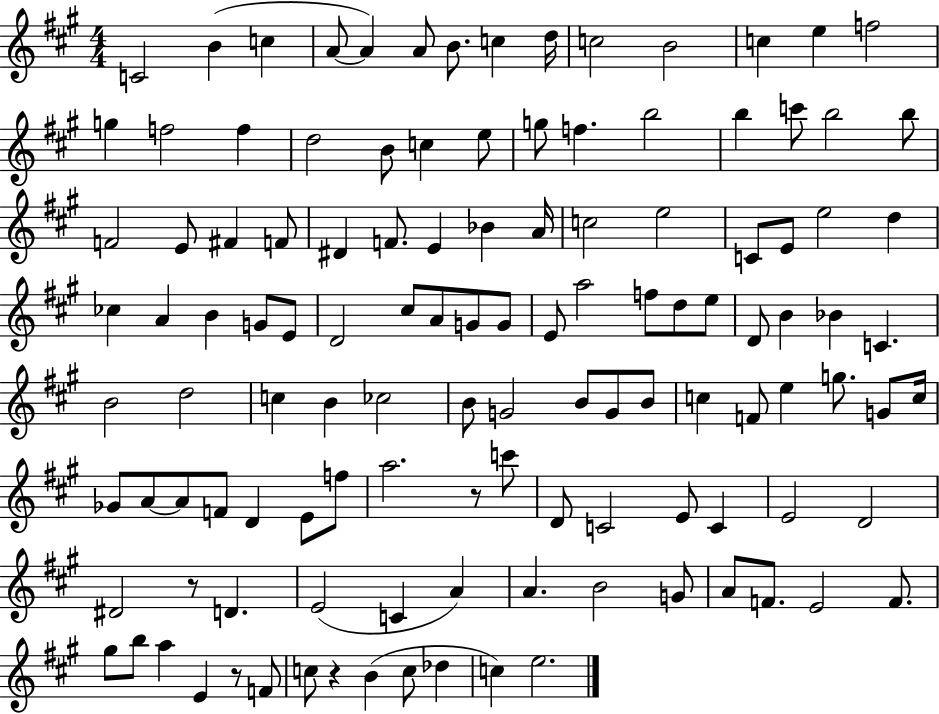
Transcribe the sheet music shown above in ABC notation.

X:1
T:
M:4/4
L:1/8
K:A
=C4 (B2 =c2 | A- A2) A B3/2 =c2 d/2 | =c4 B4 | =c2 e2 =f4 |
=g2 =f4 =f2 | d4 B =c2 e | =g =f3 b4 | b2 =c' b4 b |
=F4 E ^F2 =F | ^D2 =F3/2 E2 _B2 A/2 | =c4 e4 | =C E e4 d2 |
_c2 A2 B2 =G E | D4 c A =G =G | E a4 =f d e | D B2 _B2 =C3 |
B4 d4 | =c2 B2 _c4 | B =G4 B =G B | =c2 =F e2 =g3/2 =G =c/2 |
_G A- A =F D2 E =f | a6 z =c' | D =C4 E =C2 | E4 D4 |
^D4 z =D3 | (E4 =C2 A2) | A3 B4 =G | A =F3/2 E4 =F3/2 |
g b a2 E2 z =F | =c z2 (B2 =c _d2 | =c2) e6 |]